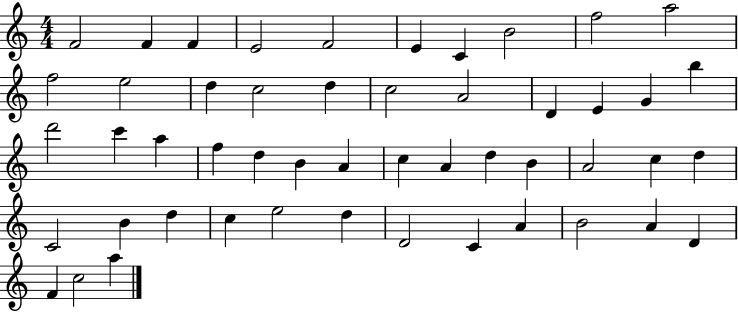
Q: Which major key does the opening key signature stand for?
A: C major